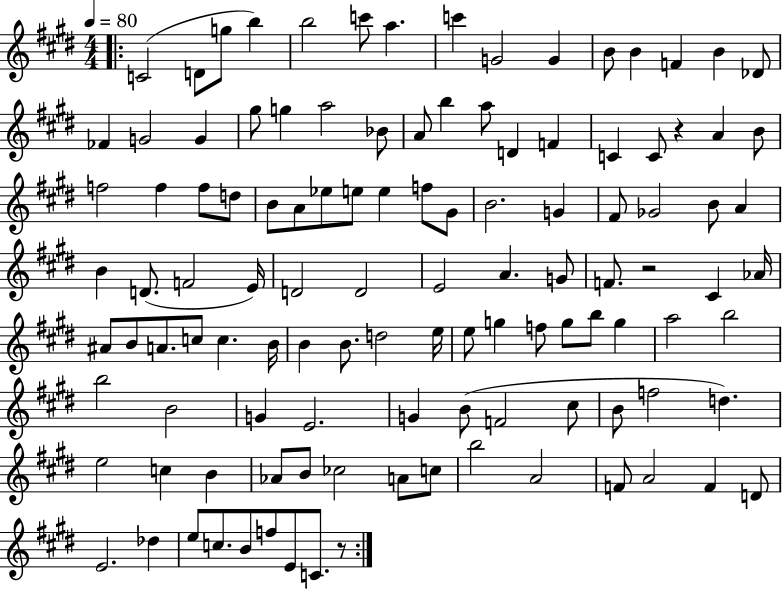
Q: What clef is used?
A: treble